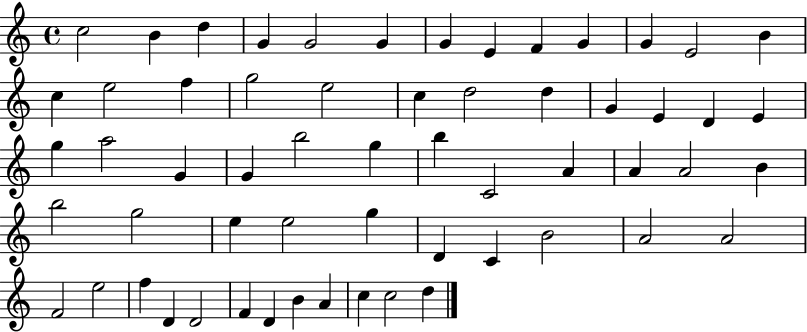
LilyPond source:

{
  \clef treble
  \time 4/4
  \defaultTimeSignature
  \key c \major
  c''2 b'4 d''4 | g'4 g'2 g'4 | g'4 e'4 f'4 g'4 | g'4 e'2 b'4 | \break c''4 e''2 f''4 | g''2 e''2 | c''4 d''2 d''4 | g'4 e'4 d'4 e'4 | \break g''4 a''2 g'4 | g'4 b''2 g''4 | b''4 c'2 a'4 | a'4 a'2 b'4 | \break b''2 g''2 | e''4 e''2 g''4 | d'4 c'4 b'2 | a'2 a'2 | \break f'2 e''2 | f''4 d'4 d'2 | f'4 d'4 b'4 a'4 | c''4 c''2 d''4 | \break \bar "|."
}